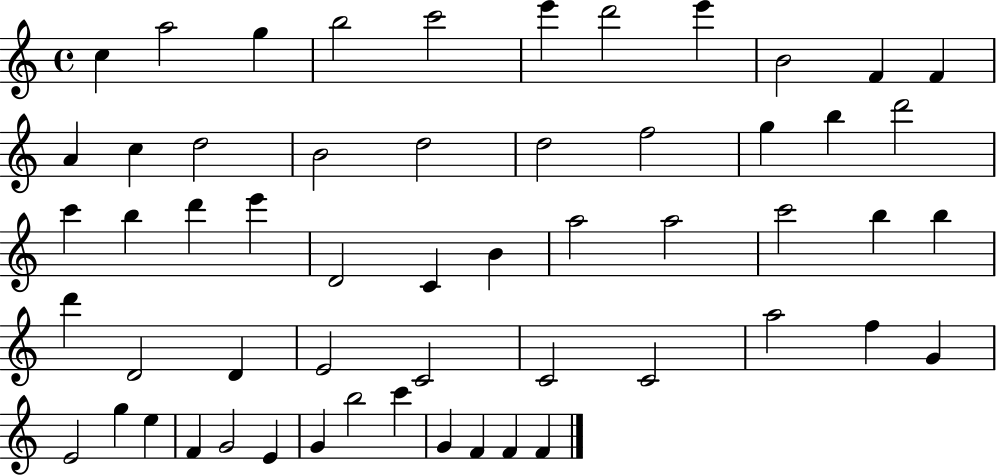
{
  \clef treble
  \time 4/4
  \defaultTimeSignature
  \key c \major
  c''4 a''2 g''4 | b''2 c'''2 | e'''4 d'''2 e'''4 | b'2 f'4 f'4 | \break a'4 c''4 d''2 | b'2 d''2 | d''2 f''2 | g''4 b''4 d'''2 | \break c'''4 b''4 d'''4 e'''4 | d'2 c'4 b'4 | a''2 a''2 | c'''2 b''4 b''4 | \break d'''4 d'2 d'4 | e'2 c'2 | c'2 c'2 | a''2 f''4 g'4 | \break e'2 g''4 e''4 | f'4 g'2 e'4 | g'4 b''2 c'''4 | g'4 f'4 f'4 f'4 | \break \bar "|."
}